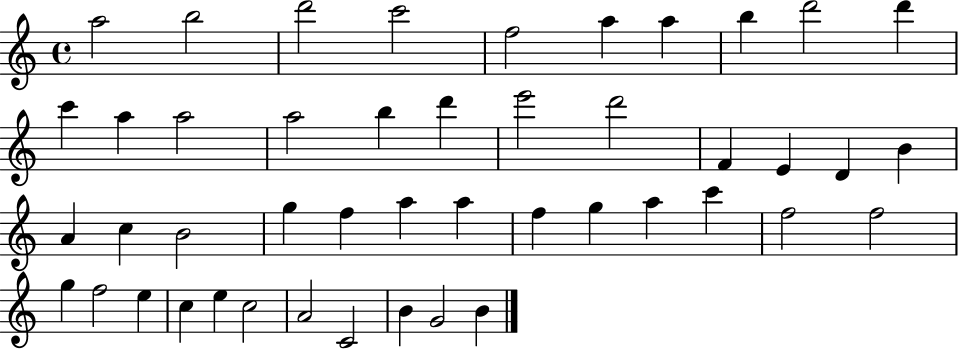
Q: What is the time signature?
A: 4/4